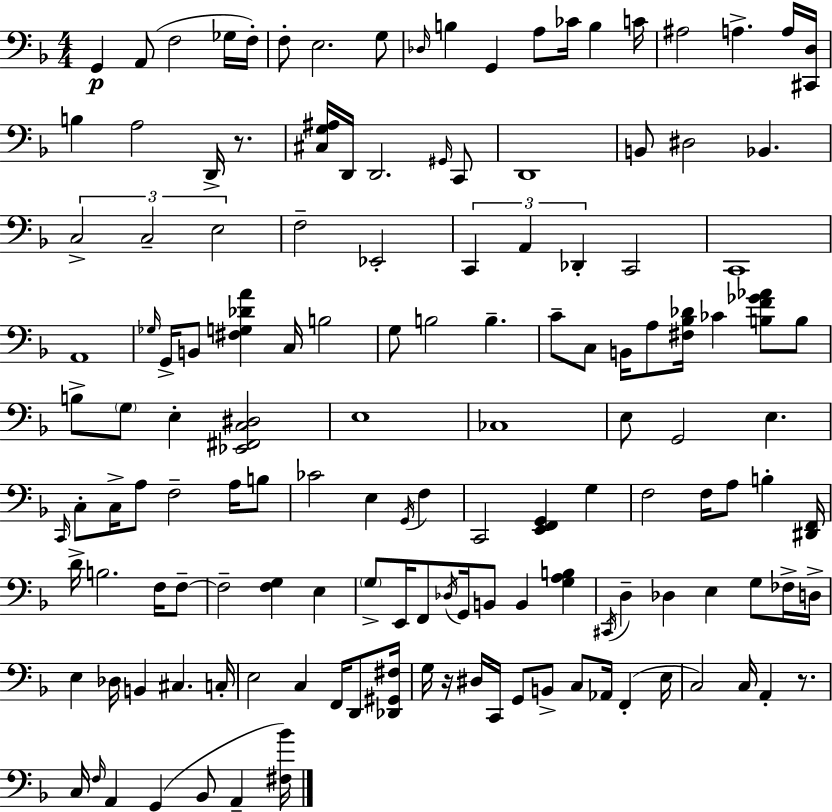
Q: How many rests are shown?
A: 3